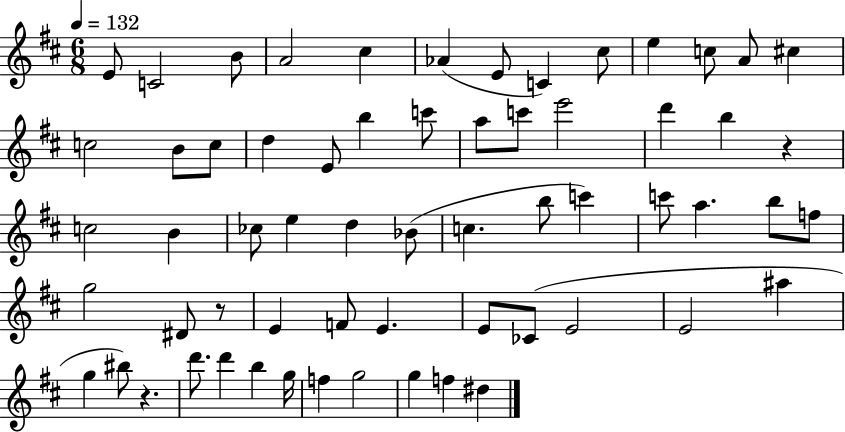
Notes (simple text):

E4/e C4/h B4/e A4/h C#5/q Ab4/q E4/e C4/q C#5/e E5/q C5/e A4/e C#5/q C5/h B4/e C5/e D5/q E4/e B5/q C6/e A5/e C6/e E6/h D6/q B5/q R/q C5/h B4/q Cb5/e E5/q D5/q Bb4/e C5/q. B5/e C6/q C6/e A5/q. B5/e F5/e G5/h D#4/e R/e E4/q F4/e E4/q. E4/e Cb4/e E4/h E4/h A#5/q G5/q B#5/e R/q. D6/e. D6/q B5/q G5/s F5/q G5/h G5/q F5/q D#5/q